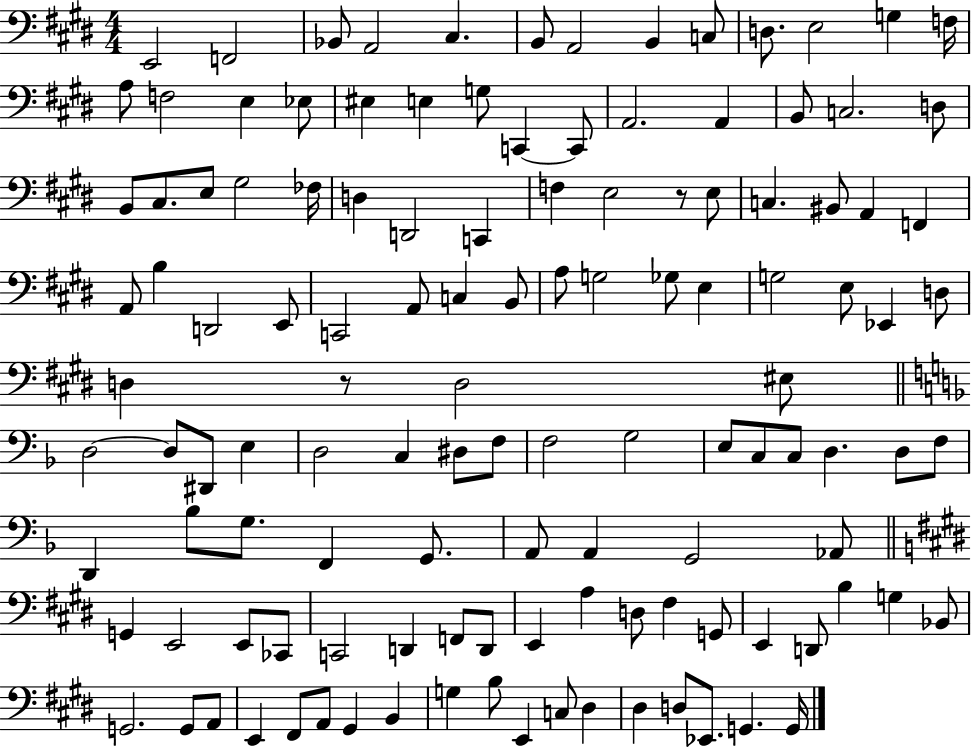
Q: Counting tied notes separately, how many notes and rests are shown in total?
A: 124